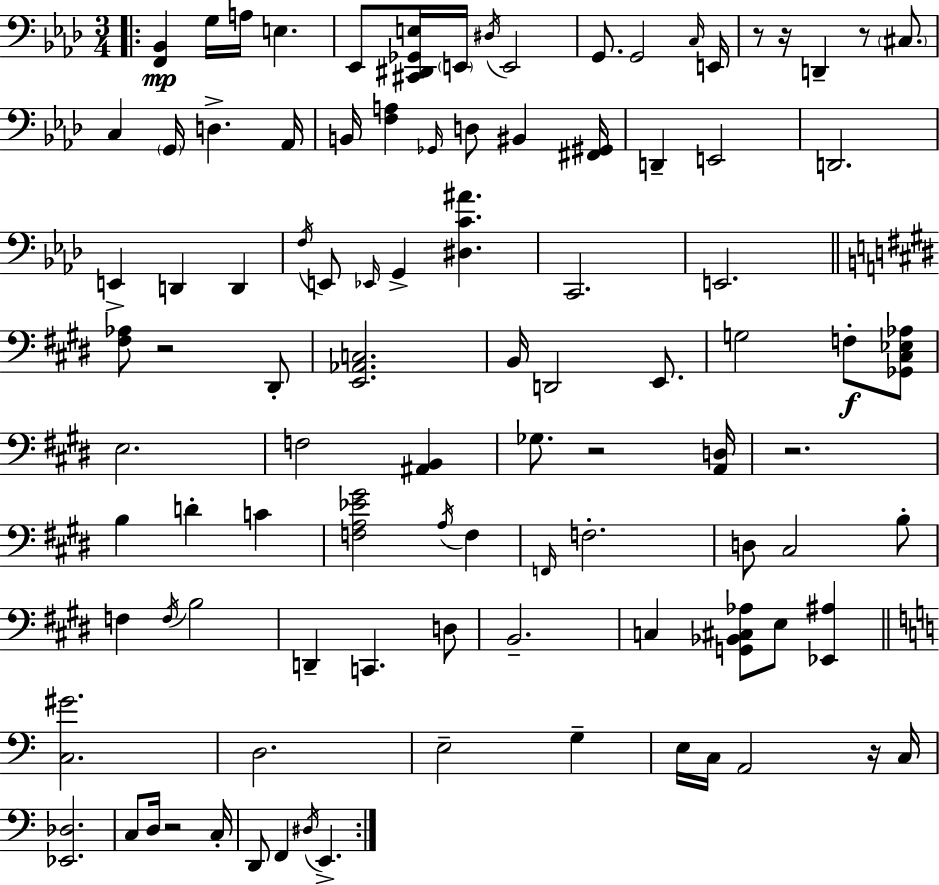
[F2,Bb2]/q G3/s A3/s E3/q. Eb2/e [C#2,D#2,Gb2,E3]/s E2/s {D#3/s} E2/h G2/e. G2/h {C3/s} E2/s R/e R/s D2/q R/e C#3/e. C3/q G2/s D3/q. Ab2/s B2/s [F3,A3]/q {Gb2/s} D3/e B#2/q [F#2,G#2]/s D2/q E2/h D2/h. E2/q D2/q D2/q {F3/s} E2/e {Eb2/s} G2/q [D#3,C4,A#4]/q. C2/h. E2/h. [F#3,Ab3]/e R/h D#2/e [E2,Ab2,C3]/h. B2/s D2/h E2/e. G3/h F3/e [Gb2,C#3,Eb3,Ab3]/e E3/h. F3/h [A#2,B2]/q Gb3/e. R/h [A2,D3]/s R/h. B3/q D4/q C4/q [F3,A3,Eb4,G#4]/h {A3/s} F3/q {F2/s} F3/h. D3/e C#3/h B3/e F3/q {F3/s} B3/h D2/q C2/q. D3/e B2/h. C3/q [G2,Bb2,C#3,Ab3]/e E3/e [Eb2,A#3]/q [C3,G#4]/h. D3/h. E3/h G3/q E3/s C3/s A2/h R/s C3/s [Eb2,Db3]/h. C3/e D3/s R/h C3/s D2/e F2/q {D#3/s} E2/q.